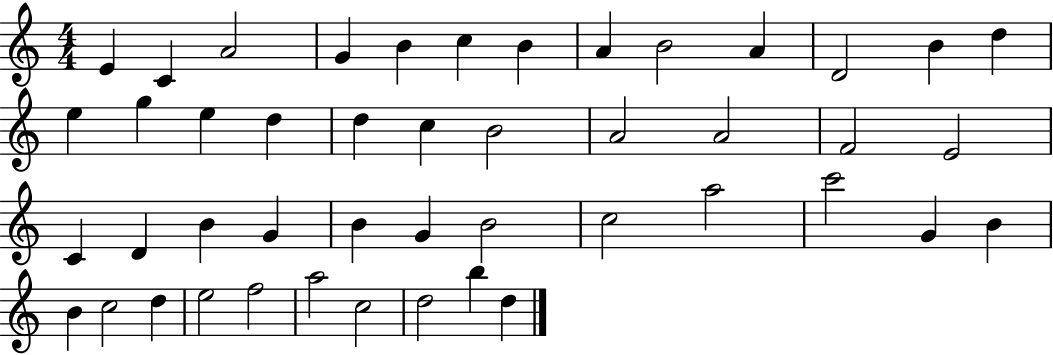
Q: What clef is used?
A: treble